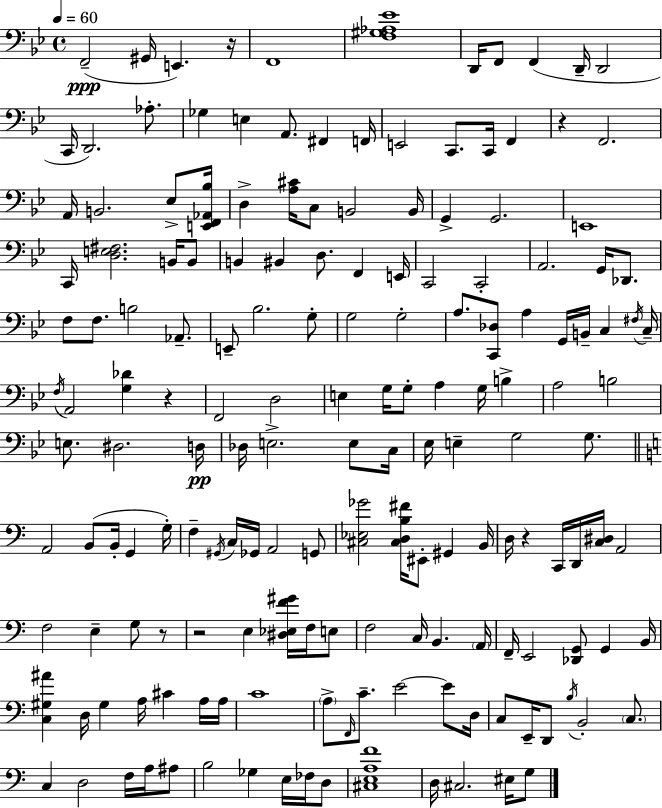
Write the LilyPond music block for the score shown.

{
  \clef bass
  \time 4/4
  \defaultTimeSignature
  \key g \minor
  \tempo 4 = 60
  f,2--(\ppp gis,16 e,4.) r16 | f,1 | <f gis aes ees'>1 | d,16 f,8 f,4( d,16-- d,2 | \break c,16 d,2.) aes8.-. | ges4 e4 a,8. fis,4 f,16 | e,2 c,8. c,16 f,4 | r4 f,2. | \break a,16 b,2. ees8-> <e, f, aes, bes>16 | d4-> <a cis'>16 c8 b,2 b,16 | g,4-> g,2. | e,1 | \break c,16 <d e fis>2. b,16 b,8 | b,4 bis,4 d8. f,4 e,16 | c,2 c,2-. | a,2. g,16 des,8. | \break f8 f8. b2 aes,8.-- | e,8-- bes2. g8-. | g2 g2-. | a8. <c, des>8 a4 g,16 b,16-- c4 \acciaccatura { fis16 } c16-- | \break \acciaccatura { f16 } a,2 <g des'>4 r4 | f,2 d2 | e4 g16 g8-. a4 g16 b4-> | a2 b2 | \break e8. dis2. d16\pp | des16 e2.-> e8 c16 | ees16 e4-- g2 g8. | \bar "||" \break \key c \major a,2 b,8( b,16-. g,4 g16-.) | f4-- \acciaccatura { gis,16 } c16 ges,16 a,2 g,8 | <cis ees ges'>2 <cis d b fis'>16 eis,8-. gis,4 b,16 | d16 r4 c,16 d,16 <c dis>16 a,2 | \break f2 e4-- g8 r8 | r2 e4 <dis ees f' gis'>16 f16 e8 | f2 c16 b,4. \parenthesize a,16 | f,16-- e,2 <des, g,>8 g,4 b,16 | \break <c gis ais'>4 d16 gis4 a16 cis'4 a16 a16 | c'1 | \parenthesize a8-> \grace { f,16 } c'8.-- e'2~ e'8 d16 | c8 e,16-- d,8 \acciaccatura { b16 } b,2-. \parenthesize c8. | \break c4 d2 f16 a16 ais8 | b2 ges4 e16 fes16 d8 | <cis e a f'>1 | d16 cis2. eis16 g8 | \break \bar "|."
}